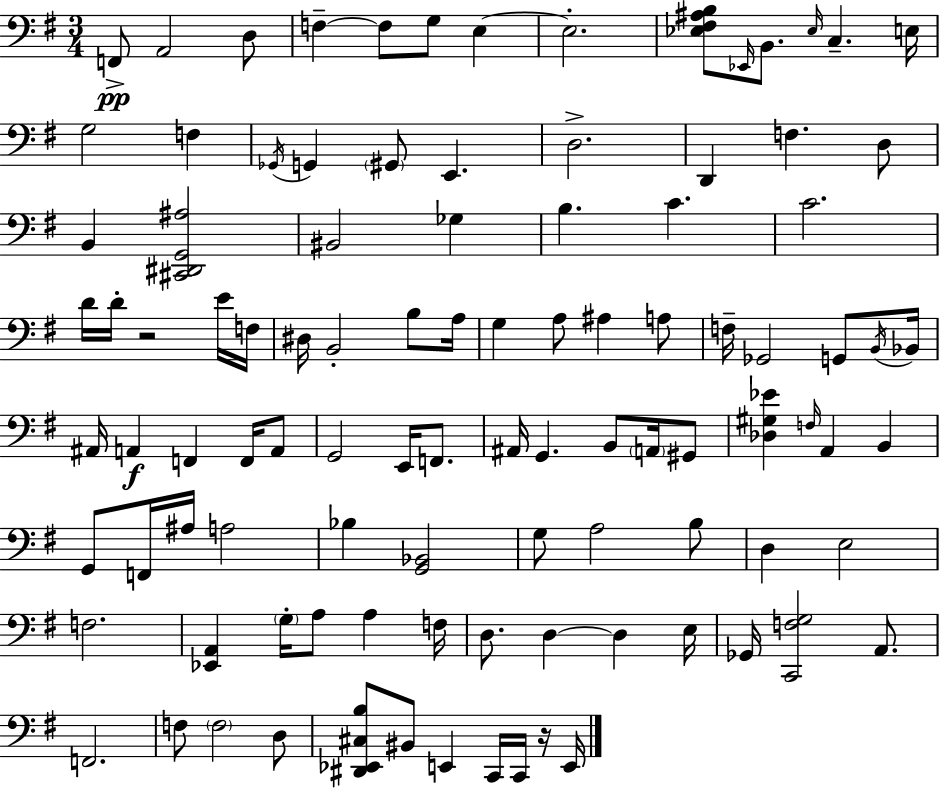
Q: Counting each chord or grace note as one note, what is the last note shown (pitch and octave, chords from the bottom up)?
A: E2